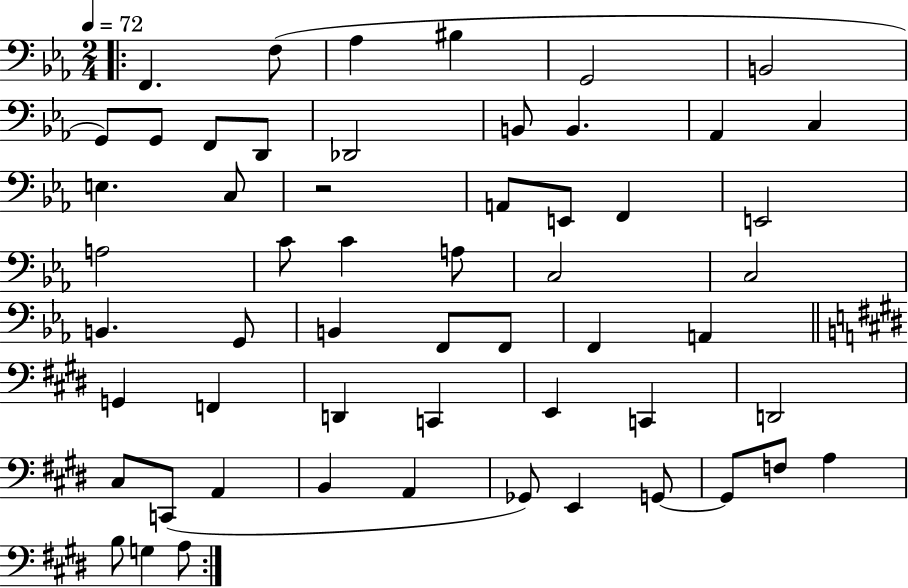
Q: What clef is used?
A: bass